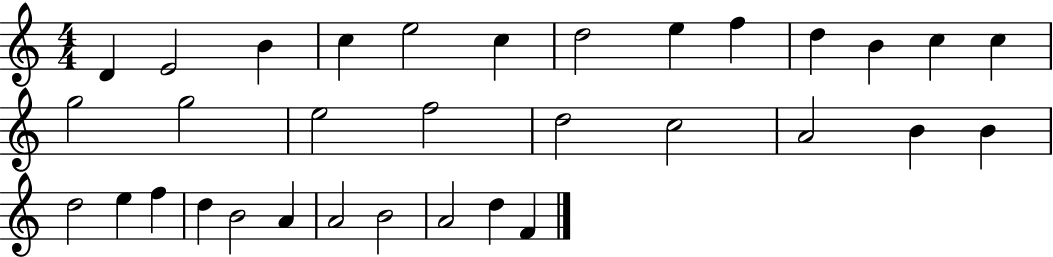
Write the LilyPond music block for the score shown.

{
  \clef treble
  \numericTimeSignature
  \time 4/4
  \key c \major
  d'4 e'2 b'4 | c''4 e''2 c''4 | d''2 e''4 f''4 | d''4 b'4 c''4 c''4 | \break g''2 g''2 | e''2 f''2 | d''2 c''2 | a'2 b'4 b'4 | \break d''2 e''4 f''4 | d''4 b'2 a'4 | a'2 b'2 | a'2 d''4 f'4 | \break \bar "|."
}